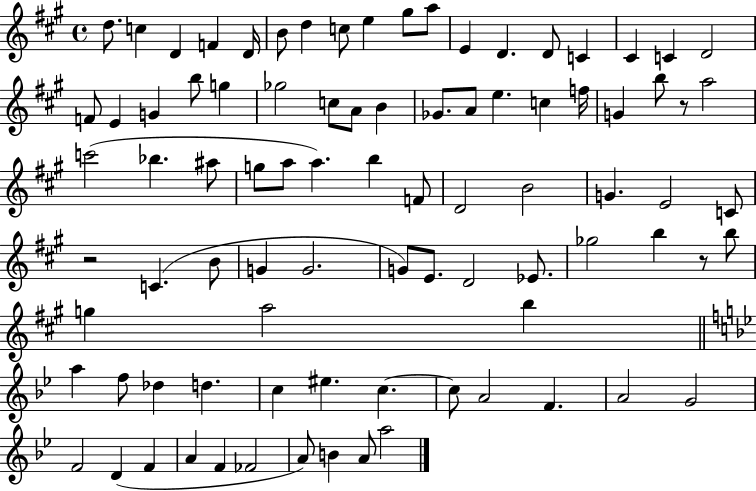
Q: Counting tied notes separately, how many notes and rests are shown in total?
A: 87